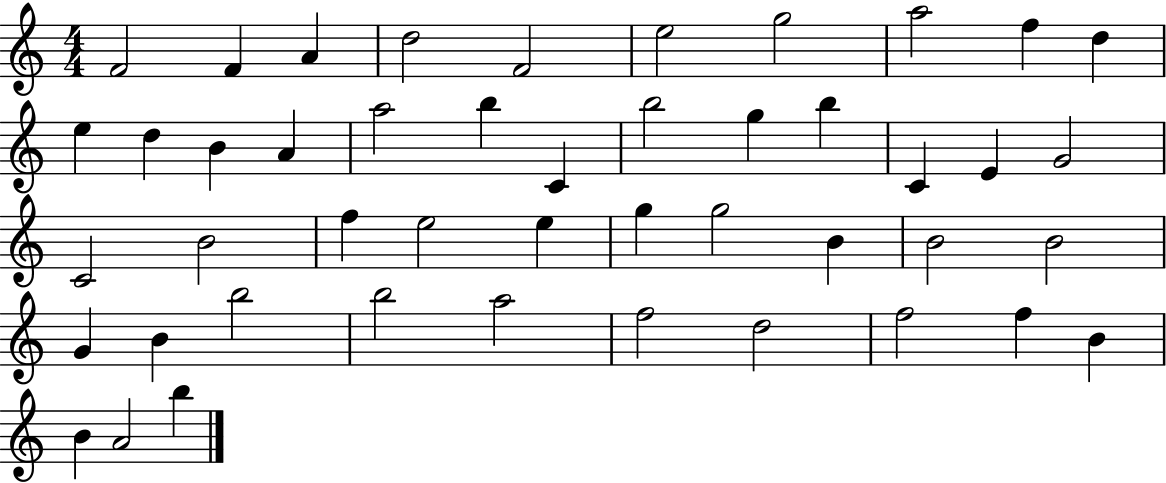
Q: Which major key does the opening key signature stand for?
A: C major